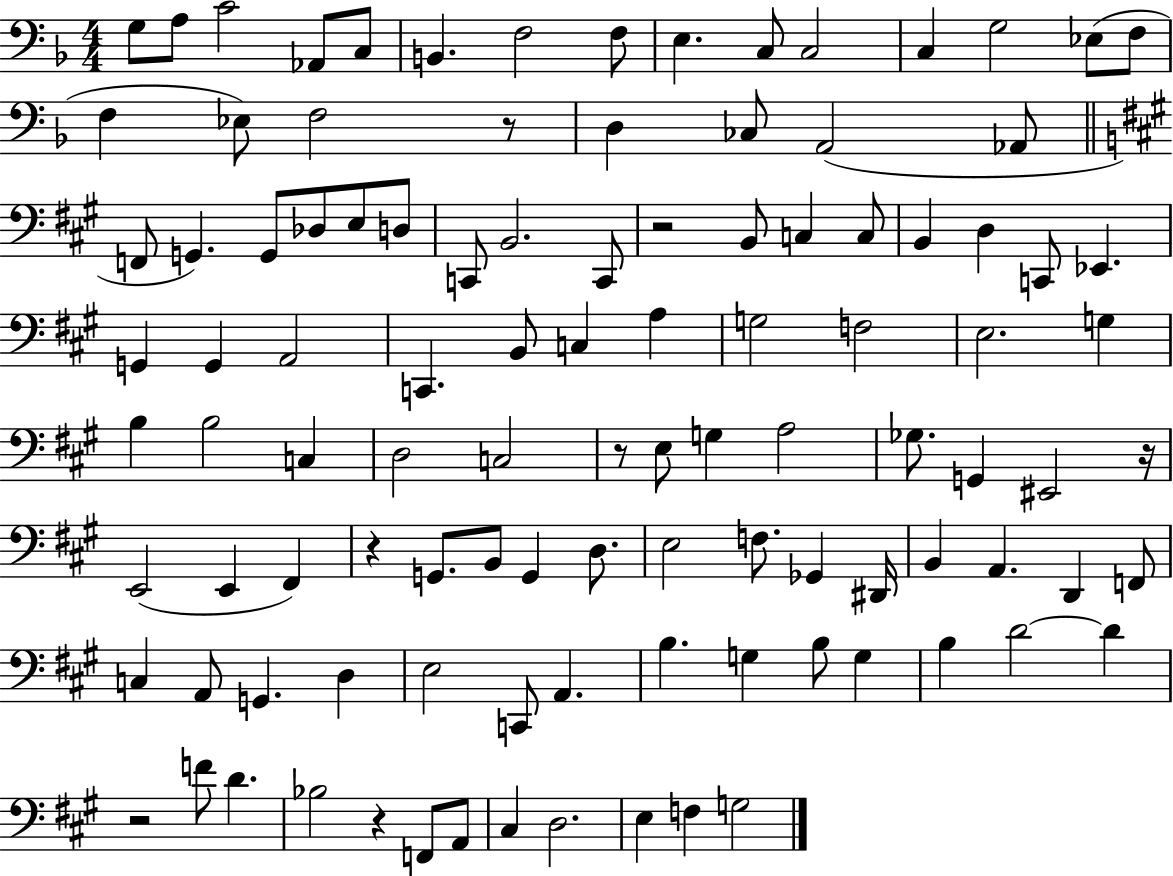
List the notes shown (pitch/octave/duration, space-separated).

G3/e A3/e C4/h Ab2/e C3/e B2/q. F3/h F3/e E3/q. C3/e C3/h C3/q G3/h Eb3/e F3/e F3/q Eb3/e F3/h R/e D3/q Cb3/e A2/h Ab2/e F2/e G2/q. G2/e Db3/e E3/e D3/e C2/e B2/h. C2/e R/h B2/e C3/q C3/e B2/q D3/q C2/e Eb2/q. G2/q G2/q A2/h C2/q. B2/e C3/q A3/q G3/h F3/h E3/h. G3/q B3/q B3/h C3/q D3/h C3/h R/e E3/e G3/q A3/h Gb3/e. G2/q E#2/h R/s E2/h E2/q F#2/q R/q G2/e. B2/e G2/q D3/e. E3/h F3/e. Gb2/q D#2/s B2/q A2/q. D2/q F2/e C3/q A2/e G2/q. D3/q E3/h C2/e A2/q. B3/q. G3/q B3/e G3/q B3/q D4/h D4/q R/h F4/e D4/q. Bb3/h R/q F2/e A2/e C#3/q D3/h. E3/q F3/q G3/h